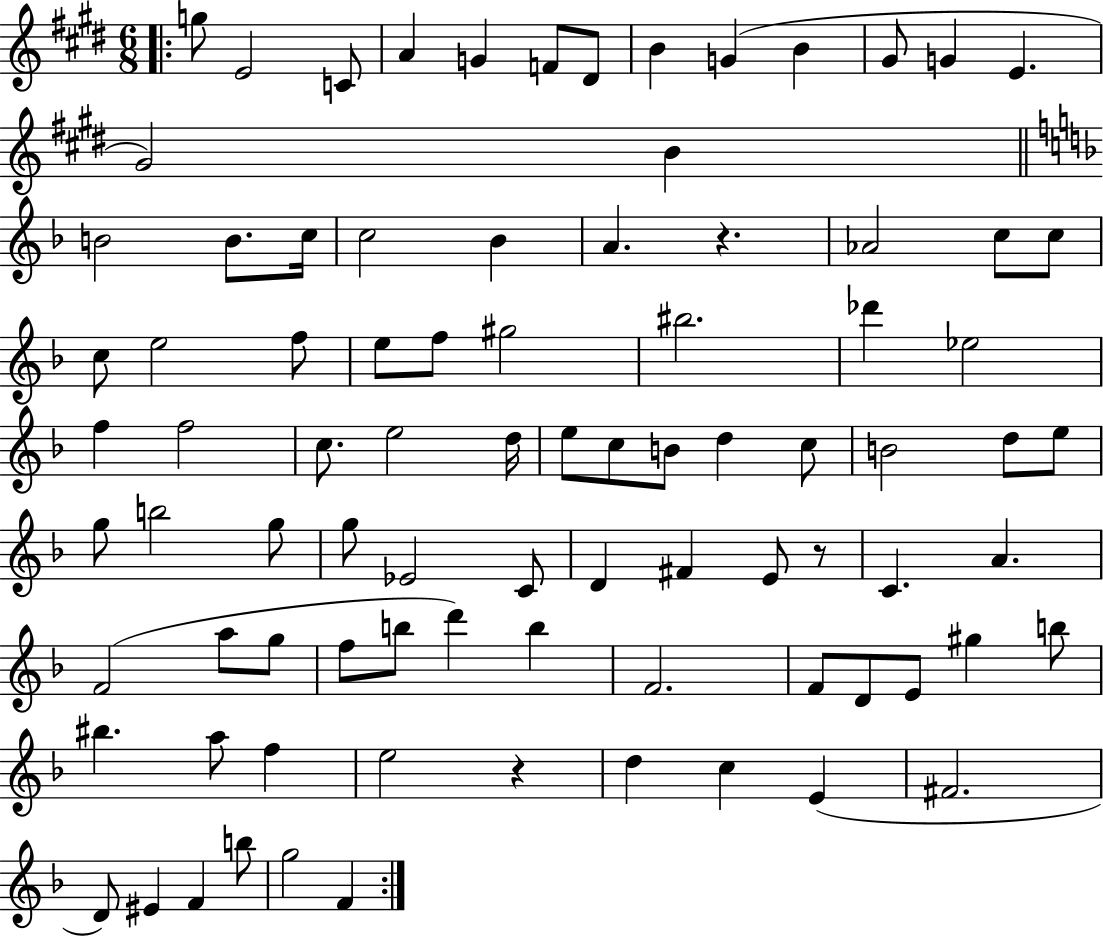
{
  \clef treble
  \numericTimeSignature
  \time 6/8
  \key e \major
  \repeat volta 2 { \bar ".|:" g''8 e'2 c'8 | a'4 g'4 f'8 dis'8 | b'4 g'4( b'4 | gis'8 g'4 e'4. | \break gis'2) b'4 | \bar "||" \break \key f \major b'2 b'8. c''16 | c''2 bes'4 | a'4. r4. | aes'2 c''8 c''8 | \break c''8 e''2 f''8 | e''8 f''8 gis''2 | bis''2. | des'''4 ees''2 | \break f''4 f''2 | c''8. e''2 d''16 | e''8 c''8 b'8 d''4 c''8 | b'2 d''8 e''8 | \break g''8 b''2 g''8 | g''8 ees'2 c'8 | d'4 fis'4 e'8 r8 | c'4. a'4. | \break f'2( a''8 g''8 | f''8 b''8 d'''4) b''4 | f'2. | f'8 d'8 e'8 gis''4 b''8 | \break bis''4. a''8 f''4 | e''2 r4 | d''4 c''4 e'4( | fis'2. | \break d'8) eis'4 f'4 b''8 | g''2 f'4 | }
}